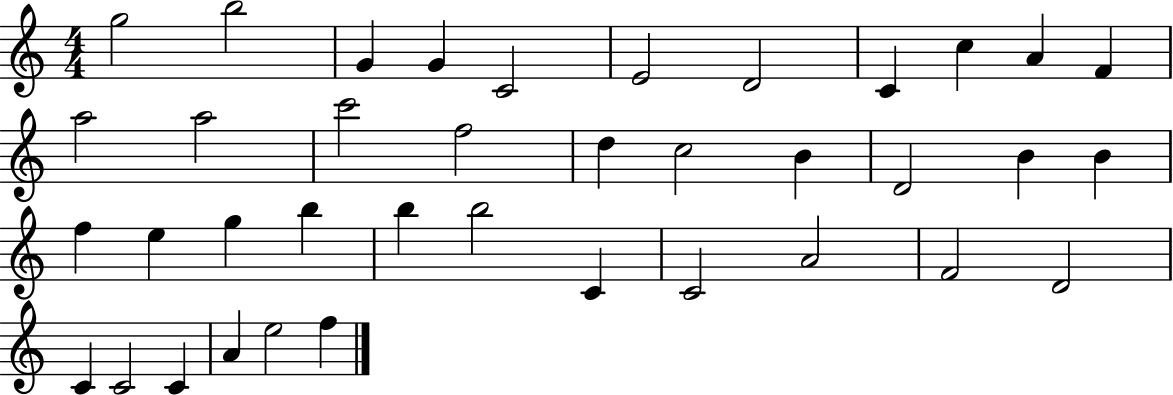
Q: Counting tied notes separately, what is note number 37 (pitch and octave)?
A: E5